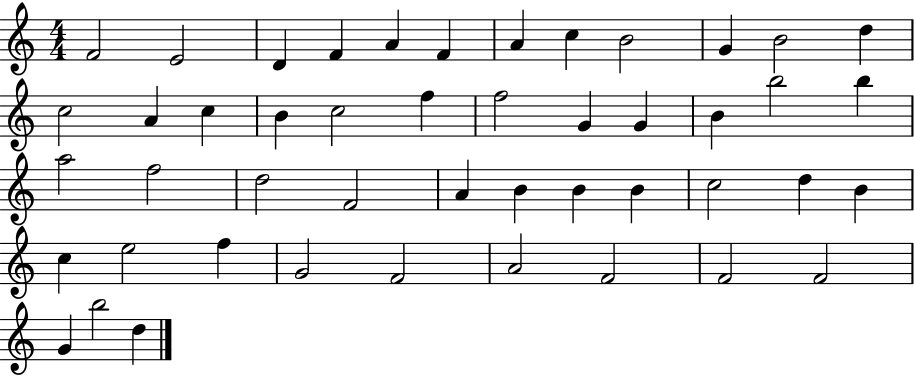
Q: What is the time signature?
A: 4/4